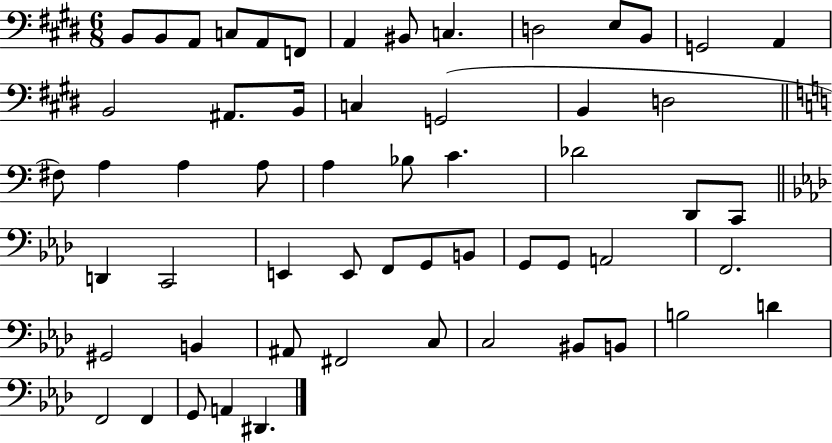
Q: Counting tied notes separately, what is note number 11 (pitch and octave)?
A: E3